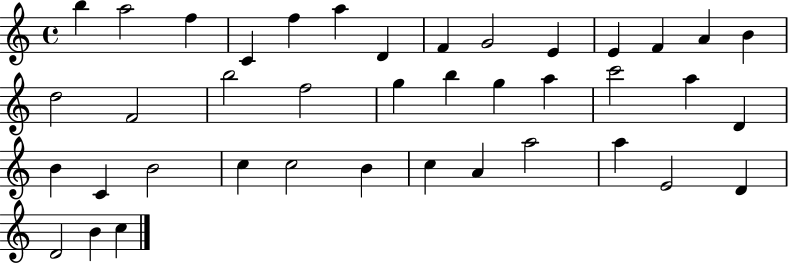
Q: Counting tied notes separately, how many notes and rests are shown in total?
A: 40